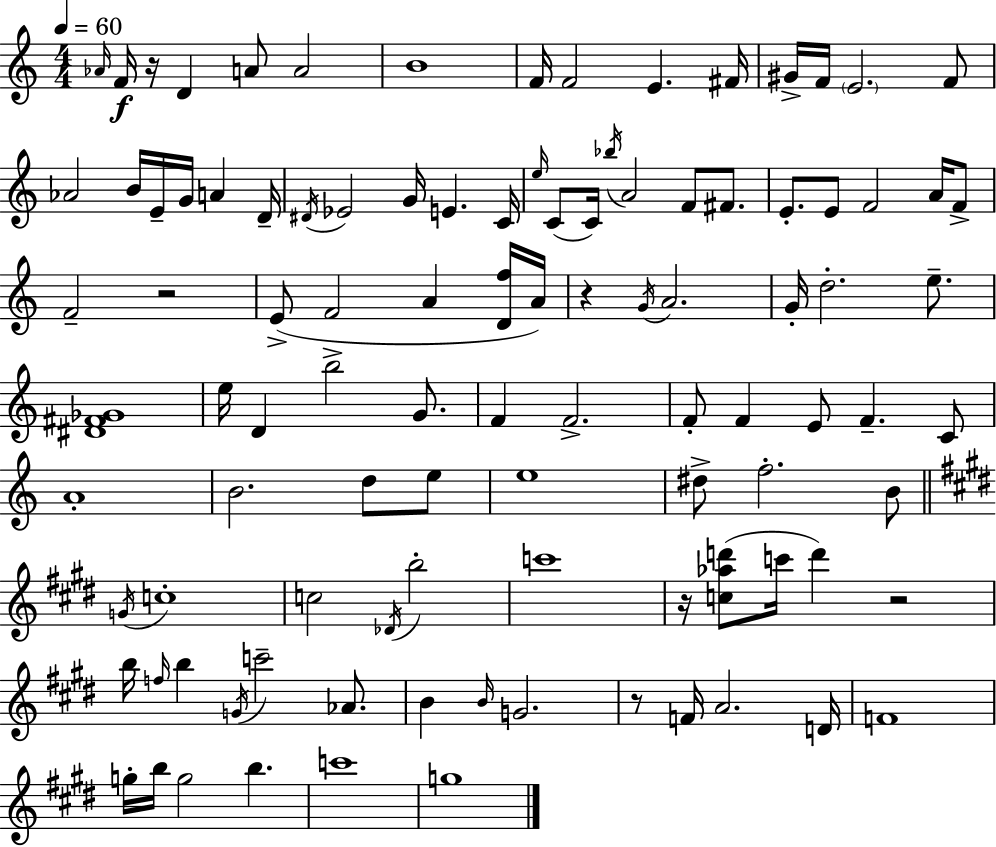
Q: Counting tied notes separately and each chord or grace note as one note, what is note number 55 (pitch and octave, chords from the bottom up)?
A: F4